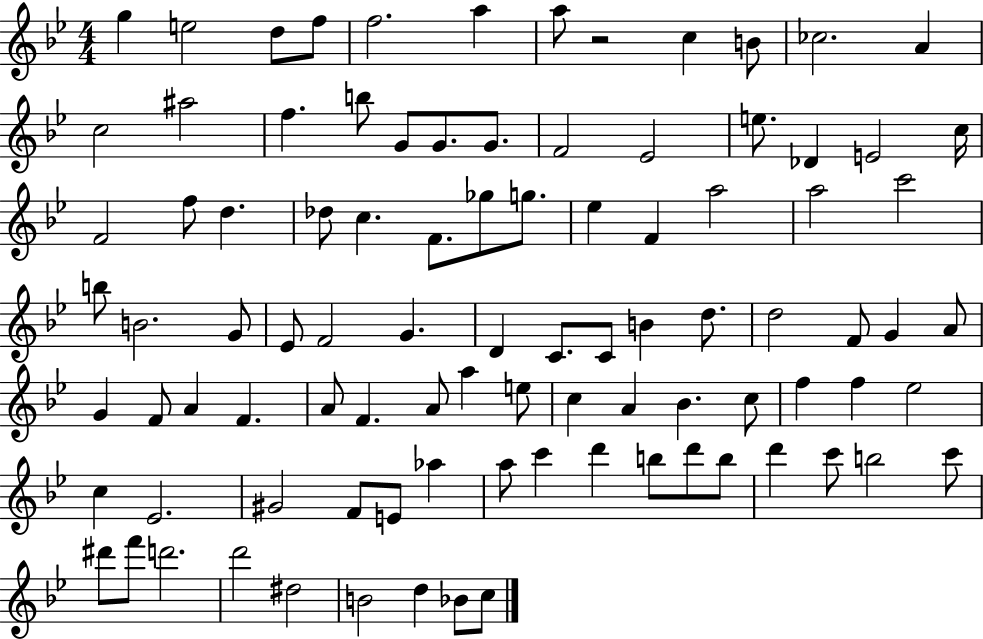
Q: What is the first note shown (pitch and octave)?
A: G5